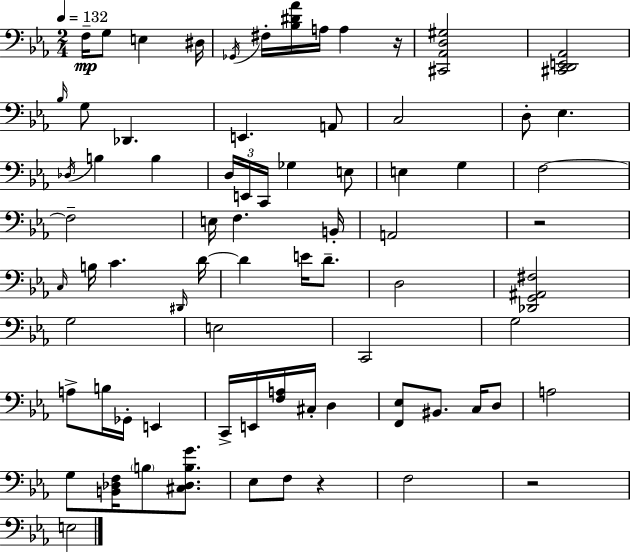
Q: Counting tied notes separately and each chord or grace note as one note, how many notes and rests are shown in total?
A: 75